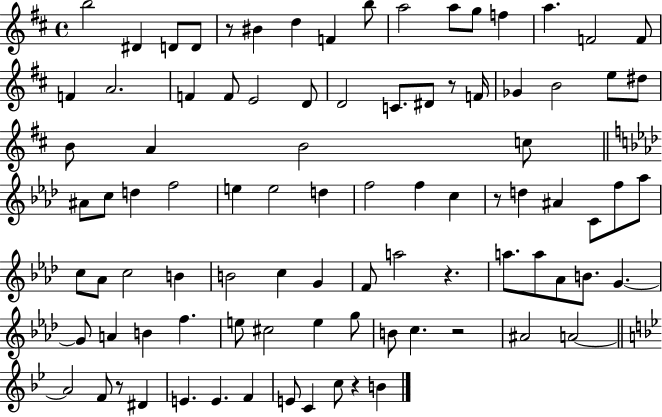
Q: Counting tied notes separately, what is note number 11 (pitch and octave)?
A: G5